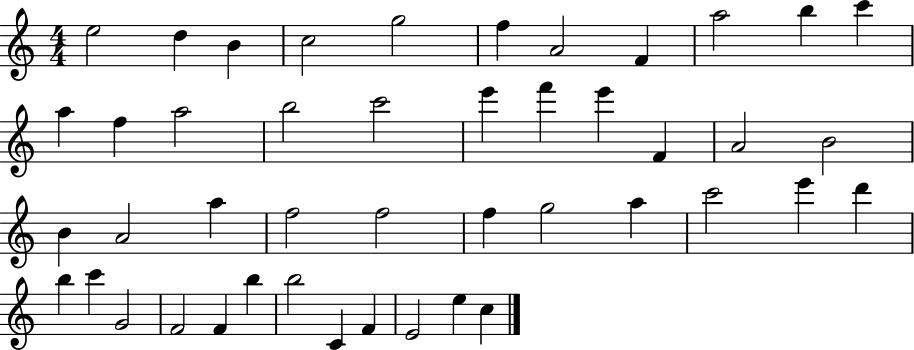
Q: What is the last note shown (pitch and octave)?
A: C5